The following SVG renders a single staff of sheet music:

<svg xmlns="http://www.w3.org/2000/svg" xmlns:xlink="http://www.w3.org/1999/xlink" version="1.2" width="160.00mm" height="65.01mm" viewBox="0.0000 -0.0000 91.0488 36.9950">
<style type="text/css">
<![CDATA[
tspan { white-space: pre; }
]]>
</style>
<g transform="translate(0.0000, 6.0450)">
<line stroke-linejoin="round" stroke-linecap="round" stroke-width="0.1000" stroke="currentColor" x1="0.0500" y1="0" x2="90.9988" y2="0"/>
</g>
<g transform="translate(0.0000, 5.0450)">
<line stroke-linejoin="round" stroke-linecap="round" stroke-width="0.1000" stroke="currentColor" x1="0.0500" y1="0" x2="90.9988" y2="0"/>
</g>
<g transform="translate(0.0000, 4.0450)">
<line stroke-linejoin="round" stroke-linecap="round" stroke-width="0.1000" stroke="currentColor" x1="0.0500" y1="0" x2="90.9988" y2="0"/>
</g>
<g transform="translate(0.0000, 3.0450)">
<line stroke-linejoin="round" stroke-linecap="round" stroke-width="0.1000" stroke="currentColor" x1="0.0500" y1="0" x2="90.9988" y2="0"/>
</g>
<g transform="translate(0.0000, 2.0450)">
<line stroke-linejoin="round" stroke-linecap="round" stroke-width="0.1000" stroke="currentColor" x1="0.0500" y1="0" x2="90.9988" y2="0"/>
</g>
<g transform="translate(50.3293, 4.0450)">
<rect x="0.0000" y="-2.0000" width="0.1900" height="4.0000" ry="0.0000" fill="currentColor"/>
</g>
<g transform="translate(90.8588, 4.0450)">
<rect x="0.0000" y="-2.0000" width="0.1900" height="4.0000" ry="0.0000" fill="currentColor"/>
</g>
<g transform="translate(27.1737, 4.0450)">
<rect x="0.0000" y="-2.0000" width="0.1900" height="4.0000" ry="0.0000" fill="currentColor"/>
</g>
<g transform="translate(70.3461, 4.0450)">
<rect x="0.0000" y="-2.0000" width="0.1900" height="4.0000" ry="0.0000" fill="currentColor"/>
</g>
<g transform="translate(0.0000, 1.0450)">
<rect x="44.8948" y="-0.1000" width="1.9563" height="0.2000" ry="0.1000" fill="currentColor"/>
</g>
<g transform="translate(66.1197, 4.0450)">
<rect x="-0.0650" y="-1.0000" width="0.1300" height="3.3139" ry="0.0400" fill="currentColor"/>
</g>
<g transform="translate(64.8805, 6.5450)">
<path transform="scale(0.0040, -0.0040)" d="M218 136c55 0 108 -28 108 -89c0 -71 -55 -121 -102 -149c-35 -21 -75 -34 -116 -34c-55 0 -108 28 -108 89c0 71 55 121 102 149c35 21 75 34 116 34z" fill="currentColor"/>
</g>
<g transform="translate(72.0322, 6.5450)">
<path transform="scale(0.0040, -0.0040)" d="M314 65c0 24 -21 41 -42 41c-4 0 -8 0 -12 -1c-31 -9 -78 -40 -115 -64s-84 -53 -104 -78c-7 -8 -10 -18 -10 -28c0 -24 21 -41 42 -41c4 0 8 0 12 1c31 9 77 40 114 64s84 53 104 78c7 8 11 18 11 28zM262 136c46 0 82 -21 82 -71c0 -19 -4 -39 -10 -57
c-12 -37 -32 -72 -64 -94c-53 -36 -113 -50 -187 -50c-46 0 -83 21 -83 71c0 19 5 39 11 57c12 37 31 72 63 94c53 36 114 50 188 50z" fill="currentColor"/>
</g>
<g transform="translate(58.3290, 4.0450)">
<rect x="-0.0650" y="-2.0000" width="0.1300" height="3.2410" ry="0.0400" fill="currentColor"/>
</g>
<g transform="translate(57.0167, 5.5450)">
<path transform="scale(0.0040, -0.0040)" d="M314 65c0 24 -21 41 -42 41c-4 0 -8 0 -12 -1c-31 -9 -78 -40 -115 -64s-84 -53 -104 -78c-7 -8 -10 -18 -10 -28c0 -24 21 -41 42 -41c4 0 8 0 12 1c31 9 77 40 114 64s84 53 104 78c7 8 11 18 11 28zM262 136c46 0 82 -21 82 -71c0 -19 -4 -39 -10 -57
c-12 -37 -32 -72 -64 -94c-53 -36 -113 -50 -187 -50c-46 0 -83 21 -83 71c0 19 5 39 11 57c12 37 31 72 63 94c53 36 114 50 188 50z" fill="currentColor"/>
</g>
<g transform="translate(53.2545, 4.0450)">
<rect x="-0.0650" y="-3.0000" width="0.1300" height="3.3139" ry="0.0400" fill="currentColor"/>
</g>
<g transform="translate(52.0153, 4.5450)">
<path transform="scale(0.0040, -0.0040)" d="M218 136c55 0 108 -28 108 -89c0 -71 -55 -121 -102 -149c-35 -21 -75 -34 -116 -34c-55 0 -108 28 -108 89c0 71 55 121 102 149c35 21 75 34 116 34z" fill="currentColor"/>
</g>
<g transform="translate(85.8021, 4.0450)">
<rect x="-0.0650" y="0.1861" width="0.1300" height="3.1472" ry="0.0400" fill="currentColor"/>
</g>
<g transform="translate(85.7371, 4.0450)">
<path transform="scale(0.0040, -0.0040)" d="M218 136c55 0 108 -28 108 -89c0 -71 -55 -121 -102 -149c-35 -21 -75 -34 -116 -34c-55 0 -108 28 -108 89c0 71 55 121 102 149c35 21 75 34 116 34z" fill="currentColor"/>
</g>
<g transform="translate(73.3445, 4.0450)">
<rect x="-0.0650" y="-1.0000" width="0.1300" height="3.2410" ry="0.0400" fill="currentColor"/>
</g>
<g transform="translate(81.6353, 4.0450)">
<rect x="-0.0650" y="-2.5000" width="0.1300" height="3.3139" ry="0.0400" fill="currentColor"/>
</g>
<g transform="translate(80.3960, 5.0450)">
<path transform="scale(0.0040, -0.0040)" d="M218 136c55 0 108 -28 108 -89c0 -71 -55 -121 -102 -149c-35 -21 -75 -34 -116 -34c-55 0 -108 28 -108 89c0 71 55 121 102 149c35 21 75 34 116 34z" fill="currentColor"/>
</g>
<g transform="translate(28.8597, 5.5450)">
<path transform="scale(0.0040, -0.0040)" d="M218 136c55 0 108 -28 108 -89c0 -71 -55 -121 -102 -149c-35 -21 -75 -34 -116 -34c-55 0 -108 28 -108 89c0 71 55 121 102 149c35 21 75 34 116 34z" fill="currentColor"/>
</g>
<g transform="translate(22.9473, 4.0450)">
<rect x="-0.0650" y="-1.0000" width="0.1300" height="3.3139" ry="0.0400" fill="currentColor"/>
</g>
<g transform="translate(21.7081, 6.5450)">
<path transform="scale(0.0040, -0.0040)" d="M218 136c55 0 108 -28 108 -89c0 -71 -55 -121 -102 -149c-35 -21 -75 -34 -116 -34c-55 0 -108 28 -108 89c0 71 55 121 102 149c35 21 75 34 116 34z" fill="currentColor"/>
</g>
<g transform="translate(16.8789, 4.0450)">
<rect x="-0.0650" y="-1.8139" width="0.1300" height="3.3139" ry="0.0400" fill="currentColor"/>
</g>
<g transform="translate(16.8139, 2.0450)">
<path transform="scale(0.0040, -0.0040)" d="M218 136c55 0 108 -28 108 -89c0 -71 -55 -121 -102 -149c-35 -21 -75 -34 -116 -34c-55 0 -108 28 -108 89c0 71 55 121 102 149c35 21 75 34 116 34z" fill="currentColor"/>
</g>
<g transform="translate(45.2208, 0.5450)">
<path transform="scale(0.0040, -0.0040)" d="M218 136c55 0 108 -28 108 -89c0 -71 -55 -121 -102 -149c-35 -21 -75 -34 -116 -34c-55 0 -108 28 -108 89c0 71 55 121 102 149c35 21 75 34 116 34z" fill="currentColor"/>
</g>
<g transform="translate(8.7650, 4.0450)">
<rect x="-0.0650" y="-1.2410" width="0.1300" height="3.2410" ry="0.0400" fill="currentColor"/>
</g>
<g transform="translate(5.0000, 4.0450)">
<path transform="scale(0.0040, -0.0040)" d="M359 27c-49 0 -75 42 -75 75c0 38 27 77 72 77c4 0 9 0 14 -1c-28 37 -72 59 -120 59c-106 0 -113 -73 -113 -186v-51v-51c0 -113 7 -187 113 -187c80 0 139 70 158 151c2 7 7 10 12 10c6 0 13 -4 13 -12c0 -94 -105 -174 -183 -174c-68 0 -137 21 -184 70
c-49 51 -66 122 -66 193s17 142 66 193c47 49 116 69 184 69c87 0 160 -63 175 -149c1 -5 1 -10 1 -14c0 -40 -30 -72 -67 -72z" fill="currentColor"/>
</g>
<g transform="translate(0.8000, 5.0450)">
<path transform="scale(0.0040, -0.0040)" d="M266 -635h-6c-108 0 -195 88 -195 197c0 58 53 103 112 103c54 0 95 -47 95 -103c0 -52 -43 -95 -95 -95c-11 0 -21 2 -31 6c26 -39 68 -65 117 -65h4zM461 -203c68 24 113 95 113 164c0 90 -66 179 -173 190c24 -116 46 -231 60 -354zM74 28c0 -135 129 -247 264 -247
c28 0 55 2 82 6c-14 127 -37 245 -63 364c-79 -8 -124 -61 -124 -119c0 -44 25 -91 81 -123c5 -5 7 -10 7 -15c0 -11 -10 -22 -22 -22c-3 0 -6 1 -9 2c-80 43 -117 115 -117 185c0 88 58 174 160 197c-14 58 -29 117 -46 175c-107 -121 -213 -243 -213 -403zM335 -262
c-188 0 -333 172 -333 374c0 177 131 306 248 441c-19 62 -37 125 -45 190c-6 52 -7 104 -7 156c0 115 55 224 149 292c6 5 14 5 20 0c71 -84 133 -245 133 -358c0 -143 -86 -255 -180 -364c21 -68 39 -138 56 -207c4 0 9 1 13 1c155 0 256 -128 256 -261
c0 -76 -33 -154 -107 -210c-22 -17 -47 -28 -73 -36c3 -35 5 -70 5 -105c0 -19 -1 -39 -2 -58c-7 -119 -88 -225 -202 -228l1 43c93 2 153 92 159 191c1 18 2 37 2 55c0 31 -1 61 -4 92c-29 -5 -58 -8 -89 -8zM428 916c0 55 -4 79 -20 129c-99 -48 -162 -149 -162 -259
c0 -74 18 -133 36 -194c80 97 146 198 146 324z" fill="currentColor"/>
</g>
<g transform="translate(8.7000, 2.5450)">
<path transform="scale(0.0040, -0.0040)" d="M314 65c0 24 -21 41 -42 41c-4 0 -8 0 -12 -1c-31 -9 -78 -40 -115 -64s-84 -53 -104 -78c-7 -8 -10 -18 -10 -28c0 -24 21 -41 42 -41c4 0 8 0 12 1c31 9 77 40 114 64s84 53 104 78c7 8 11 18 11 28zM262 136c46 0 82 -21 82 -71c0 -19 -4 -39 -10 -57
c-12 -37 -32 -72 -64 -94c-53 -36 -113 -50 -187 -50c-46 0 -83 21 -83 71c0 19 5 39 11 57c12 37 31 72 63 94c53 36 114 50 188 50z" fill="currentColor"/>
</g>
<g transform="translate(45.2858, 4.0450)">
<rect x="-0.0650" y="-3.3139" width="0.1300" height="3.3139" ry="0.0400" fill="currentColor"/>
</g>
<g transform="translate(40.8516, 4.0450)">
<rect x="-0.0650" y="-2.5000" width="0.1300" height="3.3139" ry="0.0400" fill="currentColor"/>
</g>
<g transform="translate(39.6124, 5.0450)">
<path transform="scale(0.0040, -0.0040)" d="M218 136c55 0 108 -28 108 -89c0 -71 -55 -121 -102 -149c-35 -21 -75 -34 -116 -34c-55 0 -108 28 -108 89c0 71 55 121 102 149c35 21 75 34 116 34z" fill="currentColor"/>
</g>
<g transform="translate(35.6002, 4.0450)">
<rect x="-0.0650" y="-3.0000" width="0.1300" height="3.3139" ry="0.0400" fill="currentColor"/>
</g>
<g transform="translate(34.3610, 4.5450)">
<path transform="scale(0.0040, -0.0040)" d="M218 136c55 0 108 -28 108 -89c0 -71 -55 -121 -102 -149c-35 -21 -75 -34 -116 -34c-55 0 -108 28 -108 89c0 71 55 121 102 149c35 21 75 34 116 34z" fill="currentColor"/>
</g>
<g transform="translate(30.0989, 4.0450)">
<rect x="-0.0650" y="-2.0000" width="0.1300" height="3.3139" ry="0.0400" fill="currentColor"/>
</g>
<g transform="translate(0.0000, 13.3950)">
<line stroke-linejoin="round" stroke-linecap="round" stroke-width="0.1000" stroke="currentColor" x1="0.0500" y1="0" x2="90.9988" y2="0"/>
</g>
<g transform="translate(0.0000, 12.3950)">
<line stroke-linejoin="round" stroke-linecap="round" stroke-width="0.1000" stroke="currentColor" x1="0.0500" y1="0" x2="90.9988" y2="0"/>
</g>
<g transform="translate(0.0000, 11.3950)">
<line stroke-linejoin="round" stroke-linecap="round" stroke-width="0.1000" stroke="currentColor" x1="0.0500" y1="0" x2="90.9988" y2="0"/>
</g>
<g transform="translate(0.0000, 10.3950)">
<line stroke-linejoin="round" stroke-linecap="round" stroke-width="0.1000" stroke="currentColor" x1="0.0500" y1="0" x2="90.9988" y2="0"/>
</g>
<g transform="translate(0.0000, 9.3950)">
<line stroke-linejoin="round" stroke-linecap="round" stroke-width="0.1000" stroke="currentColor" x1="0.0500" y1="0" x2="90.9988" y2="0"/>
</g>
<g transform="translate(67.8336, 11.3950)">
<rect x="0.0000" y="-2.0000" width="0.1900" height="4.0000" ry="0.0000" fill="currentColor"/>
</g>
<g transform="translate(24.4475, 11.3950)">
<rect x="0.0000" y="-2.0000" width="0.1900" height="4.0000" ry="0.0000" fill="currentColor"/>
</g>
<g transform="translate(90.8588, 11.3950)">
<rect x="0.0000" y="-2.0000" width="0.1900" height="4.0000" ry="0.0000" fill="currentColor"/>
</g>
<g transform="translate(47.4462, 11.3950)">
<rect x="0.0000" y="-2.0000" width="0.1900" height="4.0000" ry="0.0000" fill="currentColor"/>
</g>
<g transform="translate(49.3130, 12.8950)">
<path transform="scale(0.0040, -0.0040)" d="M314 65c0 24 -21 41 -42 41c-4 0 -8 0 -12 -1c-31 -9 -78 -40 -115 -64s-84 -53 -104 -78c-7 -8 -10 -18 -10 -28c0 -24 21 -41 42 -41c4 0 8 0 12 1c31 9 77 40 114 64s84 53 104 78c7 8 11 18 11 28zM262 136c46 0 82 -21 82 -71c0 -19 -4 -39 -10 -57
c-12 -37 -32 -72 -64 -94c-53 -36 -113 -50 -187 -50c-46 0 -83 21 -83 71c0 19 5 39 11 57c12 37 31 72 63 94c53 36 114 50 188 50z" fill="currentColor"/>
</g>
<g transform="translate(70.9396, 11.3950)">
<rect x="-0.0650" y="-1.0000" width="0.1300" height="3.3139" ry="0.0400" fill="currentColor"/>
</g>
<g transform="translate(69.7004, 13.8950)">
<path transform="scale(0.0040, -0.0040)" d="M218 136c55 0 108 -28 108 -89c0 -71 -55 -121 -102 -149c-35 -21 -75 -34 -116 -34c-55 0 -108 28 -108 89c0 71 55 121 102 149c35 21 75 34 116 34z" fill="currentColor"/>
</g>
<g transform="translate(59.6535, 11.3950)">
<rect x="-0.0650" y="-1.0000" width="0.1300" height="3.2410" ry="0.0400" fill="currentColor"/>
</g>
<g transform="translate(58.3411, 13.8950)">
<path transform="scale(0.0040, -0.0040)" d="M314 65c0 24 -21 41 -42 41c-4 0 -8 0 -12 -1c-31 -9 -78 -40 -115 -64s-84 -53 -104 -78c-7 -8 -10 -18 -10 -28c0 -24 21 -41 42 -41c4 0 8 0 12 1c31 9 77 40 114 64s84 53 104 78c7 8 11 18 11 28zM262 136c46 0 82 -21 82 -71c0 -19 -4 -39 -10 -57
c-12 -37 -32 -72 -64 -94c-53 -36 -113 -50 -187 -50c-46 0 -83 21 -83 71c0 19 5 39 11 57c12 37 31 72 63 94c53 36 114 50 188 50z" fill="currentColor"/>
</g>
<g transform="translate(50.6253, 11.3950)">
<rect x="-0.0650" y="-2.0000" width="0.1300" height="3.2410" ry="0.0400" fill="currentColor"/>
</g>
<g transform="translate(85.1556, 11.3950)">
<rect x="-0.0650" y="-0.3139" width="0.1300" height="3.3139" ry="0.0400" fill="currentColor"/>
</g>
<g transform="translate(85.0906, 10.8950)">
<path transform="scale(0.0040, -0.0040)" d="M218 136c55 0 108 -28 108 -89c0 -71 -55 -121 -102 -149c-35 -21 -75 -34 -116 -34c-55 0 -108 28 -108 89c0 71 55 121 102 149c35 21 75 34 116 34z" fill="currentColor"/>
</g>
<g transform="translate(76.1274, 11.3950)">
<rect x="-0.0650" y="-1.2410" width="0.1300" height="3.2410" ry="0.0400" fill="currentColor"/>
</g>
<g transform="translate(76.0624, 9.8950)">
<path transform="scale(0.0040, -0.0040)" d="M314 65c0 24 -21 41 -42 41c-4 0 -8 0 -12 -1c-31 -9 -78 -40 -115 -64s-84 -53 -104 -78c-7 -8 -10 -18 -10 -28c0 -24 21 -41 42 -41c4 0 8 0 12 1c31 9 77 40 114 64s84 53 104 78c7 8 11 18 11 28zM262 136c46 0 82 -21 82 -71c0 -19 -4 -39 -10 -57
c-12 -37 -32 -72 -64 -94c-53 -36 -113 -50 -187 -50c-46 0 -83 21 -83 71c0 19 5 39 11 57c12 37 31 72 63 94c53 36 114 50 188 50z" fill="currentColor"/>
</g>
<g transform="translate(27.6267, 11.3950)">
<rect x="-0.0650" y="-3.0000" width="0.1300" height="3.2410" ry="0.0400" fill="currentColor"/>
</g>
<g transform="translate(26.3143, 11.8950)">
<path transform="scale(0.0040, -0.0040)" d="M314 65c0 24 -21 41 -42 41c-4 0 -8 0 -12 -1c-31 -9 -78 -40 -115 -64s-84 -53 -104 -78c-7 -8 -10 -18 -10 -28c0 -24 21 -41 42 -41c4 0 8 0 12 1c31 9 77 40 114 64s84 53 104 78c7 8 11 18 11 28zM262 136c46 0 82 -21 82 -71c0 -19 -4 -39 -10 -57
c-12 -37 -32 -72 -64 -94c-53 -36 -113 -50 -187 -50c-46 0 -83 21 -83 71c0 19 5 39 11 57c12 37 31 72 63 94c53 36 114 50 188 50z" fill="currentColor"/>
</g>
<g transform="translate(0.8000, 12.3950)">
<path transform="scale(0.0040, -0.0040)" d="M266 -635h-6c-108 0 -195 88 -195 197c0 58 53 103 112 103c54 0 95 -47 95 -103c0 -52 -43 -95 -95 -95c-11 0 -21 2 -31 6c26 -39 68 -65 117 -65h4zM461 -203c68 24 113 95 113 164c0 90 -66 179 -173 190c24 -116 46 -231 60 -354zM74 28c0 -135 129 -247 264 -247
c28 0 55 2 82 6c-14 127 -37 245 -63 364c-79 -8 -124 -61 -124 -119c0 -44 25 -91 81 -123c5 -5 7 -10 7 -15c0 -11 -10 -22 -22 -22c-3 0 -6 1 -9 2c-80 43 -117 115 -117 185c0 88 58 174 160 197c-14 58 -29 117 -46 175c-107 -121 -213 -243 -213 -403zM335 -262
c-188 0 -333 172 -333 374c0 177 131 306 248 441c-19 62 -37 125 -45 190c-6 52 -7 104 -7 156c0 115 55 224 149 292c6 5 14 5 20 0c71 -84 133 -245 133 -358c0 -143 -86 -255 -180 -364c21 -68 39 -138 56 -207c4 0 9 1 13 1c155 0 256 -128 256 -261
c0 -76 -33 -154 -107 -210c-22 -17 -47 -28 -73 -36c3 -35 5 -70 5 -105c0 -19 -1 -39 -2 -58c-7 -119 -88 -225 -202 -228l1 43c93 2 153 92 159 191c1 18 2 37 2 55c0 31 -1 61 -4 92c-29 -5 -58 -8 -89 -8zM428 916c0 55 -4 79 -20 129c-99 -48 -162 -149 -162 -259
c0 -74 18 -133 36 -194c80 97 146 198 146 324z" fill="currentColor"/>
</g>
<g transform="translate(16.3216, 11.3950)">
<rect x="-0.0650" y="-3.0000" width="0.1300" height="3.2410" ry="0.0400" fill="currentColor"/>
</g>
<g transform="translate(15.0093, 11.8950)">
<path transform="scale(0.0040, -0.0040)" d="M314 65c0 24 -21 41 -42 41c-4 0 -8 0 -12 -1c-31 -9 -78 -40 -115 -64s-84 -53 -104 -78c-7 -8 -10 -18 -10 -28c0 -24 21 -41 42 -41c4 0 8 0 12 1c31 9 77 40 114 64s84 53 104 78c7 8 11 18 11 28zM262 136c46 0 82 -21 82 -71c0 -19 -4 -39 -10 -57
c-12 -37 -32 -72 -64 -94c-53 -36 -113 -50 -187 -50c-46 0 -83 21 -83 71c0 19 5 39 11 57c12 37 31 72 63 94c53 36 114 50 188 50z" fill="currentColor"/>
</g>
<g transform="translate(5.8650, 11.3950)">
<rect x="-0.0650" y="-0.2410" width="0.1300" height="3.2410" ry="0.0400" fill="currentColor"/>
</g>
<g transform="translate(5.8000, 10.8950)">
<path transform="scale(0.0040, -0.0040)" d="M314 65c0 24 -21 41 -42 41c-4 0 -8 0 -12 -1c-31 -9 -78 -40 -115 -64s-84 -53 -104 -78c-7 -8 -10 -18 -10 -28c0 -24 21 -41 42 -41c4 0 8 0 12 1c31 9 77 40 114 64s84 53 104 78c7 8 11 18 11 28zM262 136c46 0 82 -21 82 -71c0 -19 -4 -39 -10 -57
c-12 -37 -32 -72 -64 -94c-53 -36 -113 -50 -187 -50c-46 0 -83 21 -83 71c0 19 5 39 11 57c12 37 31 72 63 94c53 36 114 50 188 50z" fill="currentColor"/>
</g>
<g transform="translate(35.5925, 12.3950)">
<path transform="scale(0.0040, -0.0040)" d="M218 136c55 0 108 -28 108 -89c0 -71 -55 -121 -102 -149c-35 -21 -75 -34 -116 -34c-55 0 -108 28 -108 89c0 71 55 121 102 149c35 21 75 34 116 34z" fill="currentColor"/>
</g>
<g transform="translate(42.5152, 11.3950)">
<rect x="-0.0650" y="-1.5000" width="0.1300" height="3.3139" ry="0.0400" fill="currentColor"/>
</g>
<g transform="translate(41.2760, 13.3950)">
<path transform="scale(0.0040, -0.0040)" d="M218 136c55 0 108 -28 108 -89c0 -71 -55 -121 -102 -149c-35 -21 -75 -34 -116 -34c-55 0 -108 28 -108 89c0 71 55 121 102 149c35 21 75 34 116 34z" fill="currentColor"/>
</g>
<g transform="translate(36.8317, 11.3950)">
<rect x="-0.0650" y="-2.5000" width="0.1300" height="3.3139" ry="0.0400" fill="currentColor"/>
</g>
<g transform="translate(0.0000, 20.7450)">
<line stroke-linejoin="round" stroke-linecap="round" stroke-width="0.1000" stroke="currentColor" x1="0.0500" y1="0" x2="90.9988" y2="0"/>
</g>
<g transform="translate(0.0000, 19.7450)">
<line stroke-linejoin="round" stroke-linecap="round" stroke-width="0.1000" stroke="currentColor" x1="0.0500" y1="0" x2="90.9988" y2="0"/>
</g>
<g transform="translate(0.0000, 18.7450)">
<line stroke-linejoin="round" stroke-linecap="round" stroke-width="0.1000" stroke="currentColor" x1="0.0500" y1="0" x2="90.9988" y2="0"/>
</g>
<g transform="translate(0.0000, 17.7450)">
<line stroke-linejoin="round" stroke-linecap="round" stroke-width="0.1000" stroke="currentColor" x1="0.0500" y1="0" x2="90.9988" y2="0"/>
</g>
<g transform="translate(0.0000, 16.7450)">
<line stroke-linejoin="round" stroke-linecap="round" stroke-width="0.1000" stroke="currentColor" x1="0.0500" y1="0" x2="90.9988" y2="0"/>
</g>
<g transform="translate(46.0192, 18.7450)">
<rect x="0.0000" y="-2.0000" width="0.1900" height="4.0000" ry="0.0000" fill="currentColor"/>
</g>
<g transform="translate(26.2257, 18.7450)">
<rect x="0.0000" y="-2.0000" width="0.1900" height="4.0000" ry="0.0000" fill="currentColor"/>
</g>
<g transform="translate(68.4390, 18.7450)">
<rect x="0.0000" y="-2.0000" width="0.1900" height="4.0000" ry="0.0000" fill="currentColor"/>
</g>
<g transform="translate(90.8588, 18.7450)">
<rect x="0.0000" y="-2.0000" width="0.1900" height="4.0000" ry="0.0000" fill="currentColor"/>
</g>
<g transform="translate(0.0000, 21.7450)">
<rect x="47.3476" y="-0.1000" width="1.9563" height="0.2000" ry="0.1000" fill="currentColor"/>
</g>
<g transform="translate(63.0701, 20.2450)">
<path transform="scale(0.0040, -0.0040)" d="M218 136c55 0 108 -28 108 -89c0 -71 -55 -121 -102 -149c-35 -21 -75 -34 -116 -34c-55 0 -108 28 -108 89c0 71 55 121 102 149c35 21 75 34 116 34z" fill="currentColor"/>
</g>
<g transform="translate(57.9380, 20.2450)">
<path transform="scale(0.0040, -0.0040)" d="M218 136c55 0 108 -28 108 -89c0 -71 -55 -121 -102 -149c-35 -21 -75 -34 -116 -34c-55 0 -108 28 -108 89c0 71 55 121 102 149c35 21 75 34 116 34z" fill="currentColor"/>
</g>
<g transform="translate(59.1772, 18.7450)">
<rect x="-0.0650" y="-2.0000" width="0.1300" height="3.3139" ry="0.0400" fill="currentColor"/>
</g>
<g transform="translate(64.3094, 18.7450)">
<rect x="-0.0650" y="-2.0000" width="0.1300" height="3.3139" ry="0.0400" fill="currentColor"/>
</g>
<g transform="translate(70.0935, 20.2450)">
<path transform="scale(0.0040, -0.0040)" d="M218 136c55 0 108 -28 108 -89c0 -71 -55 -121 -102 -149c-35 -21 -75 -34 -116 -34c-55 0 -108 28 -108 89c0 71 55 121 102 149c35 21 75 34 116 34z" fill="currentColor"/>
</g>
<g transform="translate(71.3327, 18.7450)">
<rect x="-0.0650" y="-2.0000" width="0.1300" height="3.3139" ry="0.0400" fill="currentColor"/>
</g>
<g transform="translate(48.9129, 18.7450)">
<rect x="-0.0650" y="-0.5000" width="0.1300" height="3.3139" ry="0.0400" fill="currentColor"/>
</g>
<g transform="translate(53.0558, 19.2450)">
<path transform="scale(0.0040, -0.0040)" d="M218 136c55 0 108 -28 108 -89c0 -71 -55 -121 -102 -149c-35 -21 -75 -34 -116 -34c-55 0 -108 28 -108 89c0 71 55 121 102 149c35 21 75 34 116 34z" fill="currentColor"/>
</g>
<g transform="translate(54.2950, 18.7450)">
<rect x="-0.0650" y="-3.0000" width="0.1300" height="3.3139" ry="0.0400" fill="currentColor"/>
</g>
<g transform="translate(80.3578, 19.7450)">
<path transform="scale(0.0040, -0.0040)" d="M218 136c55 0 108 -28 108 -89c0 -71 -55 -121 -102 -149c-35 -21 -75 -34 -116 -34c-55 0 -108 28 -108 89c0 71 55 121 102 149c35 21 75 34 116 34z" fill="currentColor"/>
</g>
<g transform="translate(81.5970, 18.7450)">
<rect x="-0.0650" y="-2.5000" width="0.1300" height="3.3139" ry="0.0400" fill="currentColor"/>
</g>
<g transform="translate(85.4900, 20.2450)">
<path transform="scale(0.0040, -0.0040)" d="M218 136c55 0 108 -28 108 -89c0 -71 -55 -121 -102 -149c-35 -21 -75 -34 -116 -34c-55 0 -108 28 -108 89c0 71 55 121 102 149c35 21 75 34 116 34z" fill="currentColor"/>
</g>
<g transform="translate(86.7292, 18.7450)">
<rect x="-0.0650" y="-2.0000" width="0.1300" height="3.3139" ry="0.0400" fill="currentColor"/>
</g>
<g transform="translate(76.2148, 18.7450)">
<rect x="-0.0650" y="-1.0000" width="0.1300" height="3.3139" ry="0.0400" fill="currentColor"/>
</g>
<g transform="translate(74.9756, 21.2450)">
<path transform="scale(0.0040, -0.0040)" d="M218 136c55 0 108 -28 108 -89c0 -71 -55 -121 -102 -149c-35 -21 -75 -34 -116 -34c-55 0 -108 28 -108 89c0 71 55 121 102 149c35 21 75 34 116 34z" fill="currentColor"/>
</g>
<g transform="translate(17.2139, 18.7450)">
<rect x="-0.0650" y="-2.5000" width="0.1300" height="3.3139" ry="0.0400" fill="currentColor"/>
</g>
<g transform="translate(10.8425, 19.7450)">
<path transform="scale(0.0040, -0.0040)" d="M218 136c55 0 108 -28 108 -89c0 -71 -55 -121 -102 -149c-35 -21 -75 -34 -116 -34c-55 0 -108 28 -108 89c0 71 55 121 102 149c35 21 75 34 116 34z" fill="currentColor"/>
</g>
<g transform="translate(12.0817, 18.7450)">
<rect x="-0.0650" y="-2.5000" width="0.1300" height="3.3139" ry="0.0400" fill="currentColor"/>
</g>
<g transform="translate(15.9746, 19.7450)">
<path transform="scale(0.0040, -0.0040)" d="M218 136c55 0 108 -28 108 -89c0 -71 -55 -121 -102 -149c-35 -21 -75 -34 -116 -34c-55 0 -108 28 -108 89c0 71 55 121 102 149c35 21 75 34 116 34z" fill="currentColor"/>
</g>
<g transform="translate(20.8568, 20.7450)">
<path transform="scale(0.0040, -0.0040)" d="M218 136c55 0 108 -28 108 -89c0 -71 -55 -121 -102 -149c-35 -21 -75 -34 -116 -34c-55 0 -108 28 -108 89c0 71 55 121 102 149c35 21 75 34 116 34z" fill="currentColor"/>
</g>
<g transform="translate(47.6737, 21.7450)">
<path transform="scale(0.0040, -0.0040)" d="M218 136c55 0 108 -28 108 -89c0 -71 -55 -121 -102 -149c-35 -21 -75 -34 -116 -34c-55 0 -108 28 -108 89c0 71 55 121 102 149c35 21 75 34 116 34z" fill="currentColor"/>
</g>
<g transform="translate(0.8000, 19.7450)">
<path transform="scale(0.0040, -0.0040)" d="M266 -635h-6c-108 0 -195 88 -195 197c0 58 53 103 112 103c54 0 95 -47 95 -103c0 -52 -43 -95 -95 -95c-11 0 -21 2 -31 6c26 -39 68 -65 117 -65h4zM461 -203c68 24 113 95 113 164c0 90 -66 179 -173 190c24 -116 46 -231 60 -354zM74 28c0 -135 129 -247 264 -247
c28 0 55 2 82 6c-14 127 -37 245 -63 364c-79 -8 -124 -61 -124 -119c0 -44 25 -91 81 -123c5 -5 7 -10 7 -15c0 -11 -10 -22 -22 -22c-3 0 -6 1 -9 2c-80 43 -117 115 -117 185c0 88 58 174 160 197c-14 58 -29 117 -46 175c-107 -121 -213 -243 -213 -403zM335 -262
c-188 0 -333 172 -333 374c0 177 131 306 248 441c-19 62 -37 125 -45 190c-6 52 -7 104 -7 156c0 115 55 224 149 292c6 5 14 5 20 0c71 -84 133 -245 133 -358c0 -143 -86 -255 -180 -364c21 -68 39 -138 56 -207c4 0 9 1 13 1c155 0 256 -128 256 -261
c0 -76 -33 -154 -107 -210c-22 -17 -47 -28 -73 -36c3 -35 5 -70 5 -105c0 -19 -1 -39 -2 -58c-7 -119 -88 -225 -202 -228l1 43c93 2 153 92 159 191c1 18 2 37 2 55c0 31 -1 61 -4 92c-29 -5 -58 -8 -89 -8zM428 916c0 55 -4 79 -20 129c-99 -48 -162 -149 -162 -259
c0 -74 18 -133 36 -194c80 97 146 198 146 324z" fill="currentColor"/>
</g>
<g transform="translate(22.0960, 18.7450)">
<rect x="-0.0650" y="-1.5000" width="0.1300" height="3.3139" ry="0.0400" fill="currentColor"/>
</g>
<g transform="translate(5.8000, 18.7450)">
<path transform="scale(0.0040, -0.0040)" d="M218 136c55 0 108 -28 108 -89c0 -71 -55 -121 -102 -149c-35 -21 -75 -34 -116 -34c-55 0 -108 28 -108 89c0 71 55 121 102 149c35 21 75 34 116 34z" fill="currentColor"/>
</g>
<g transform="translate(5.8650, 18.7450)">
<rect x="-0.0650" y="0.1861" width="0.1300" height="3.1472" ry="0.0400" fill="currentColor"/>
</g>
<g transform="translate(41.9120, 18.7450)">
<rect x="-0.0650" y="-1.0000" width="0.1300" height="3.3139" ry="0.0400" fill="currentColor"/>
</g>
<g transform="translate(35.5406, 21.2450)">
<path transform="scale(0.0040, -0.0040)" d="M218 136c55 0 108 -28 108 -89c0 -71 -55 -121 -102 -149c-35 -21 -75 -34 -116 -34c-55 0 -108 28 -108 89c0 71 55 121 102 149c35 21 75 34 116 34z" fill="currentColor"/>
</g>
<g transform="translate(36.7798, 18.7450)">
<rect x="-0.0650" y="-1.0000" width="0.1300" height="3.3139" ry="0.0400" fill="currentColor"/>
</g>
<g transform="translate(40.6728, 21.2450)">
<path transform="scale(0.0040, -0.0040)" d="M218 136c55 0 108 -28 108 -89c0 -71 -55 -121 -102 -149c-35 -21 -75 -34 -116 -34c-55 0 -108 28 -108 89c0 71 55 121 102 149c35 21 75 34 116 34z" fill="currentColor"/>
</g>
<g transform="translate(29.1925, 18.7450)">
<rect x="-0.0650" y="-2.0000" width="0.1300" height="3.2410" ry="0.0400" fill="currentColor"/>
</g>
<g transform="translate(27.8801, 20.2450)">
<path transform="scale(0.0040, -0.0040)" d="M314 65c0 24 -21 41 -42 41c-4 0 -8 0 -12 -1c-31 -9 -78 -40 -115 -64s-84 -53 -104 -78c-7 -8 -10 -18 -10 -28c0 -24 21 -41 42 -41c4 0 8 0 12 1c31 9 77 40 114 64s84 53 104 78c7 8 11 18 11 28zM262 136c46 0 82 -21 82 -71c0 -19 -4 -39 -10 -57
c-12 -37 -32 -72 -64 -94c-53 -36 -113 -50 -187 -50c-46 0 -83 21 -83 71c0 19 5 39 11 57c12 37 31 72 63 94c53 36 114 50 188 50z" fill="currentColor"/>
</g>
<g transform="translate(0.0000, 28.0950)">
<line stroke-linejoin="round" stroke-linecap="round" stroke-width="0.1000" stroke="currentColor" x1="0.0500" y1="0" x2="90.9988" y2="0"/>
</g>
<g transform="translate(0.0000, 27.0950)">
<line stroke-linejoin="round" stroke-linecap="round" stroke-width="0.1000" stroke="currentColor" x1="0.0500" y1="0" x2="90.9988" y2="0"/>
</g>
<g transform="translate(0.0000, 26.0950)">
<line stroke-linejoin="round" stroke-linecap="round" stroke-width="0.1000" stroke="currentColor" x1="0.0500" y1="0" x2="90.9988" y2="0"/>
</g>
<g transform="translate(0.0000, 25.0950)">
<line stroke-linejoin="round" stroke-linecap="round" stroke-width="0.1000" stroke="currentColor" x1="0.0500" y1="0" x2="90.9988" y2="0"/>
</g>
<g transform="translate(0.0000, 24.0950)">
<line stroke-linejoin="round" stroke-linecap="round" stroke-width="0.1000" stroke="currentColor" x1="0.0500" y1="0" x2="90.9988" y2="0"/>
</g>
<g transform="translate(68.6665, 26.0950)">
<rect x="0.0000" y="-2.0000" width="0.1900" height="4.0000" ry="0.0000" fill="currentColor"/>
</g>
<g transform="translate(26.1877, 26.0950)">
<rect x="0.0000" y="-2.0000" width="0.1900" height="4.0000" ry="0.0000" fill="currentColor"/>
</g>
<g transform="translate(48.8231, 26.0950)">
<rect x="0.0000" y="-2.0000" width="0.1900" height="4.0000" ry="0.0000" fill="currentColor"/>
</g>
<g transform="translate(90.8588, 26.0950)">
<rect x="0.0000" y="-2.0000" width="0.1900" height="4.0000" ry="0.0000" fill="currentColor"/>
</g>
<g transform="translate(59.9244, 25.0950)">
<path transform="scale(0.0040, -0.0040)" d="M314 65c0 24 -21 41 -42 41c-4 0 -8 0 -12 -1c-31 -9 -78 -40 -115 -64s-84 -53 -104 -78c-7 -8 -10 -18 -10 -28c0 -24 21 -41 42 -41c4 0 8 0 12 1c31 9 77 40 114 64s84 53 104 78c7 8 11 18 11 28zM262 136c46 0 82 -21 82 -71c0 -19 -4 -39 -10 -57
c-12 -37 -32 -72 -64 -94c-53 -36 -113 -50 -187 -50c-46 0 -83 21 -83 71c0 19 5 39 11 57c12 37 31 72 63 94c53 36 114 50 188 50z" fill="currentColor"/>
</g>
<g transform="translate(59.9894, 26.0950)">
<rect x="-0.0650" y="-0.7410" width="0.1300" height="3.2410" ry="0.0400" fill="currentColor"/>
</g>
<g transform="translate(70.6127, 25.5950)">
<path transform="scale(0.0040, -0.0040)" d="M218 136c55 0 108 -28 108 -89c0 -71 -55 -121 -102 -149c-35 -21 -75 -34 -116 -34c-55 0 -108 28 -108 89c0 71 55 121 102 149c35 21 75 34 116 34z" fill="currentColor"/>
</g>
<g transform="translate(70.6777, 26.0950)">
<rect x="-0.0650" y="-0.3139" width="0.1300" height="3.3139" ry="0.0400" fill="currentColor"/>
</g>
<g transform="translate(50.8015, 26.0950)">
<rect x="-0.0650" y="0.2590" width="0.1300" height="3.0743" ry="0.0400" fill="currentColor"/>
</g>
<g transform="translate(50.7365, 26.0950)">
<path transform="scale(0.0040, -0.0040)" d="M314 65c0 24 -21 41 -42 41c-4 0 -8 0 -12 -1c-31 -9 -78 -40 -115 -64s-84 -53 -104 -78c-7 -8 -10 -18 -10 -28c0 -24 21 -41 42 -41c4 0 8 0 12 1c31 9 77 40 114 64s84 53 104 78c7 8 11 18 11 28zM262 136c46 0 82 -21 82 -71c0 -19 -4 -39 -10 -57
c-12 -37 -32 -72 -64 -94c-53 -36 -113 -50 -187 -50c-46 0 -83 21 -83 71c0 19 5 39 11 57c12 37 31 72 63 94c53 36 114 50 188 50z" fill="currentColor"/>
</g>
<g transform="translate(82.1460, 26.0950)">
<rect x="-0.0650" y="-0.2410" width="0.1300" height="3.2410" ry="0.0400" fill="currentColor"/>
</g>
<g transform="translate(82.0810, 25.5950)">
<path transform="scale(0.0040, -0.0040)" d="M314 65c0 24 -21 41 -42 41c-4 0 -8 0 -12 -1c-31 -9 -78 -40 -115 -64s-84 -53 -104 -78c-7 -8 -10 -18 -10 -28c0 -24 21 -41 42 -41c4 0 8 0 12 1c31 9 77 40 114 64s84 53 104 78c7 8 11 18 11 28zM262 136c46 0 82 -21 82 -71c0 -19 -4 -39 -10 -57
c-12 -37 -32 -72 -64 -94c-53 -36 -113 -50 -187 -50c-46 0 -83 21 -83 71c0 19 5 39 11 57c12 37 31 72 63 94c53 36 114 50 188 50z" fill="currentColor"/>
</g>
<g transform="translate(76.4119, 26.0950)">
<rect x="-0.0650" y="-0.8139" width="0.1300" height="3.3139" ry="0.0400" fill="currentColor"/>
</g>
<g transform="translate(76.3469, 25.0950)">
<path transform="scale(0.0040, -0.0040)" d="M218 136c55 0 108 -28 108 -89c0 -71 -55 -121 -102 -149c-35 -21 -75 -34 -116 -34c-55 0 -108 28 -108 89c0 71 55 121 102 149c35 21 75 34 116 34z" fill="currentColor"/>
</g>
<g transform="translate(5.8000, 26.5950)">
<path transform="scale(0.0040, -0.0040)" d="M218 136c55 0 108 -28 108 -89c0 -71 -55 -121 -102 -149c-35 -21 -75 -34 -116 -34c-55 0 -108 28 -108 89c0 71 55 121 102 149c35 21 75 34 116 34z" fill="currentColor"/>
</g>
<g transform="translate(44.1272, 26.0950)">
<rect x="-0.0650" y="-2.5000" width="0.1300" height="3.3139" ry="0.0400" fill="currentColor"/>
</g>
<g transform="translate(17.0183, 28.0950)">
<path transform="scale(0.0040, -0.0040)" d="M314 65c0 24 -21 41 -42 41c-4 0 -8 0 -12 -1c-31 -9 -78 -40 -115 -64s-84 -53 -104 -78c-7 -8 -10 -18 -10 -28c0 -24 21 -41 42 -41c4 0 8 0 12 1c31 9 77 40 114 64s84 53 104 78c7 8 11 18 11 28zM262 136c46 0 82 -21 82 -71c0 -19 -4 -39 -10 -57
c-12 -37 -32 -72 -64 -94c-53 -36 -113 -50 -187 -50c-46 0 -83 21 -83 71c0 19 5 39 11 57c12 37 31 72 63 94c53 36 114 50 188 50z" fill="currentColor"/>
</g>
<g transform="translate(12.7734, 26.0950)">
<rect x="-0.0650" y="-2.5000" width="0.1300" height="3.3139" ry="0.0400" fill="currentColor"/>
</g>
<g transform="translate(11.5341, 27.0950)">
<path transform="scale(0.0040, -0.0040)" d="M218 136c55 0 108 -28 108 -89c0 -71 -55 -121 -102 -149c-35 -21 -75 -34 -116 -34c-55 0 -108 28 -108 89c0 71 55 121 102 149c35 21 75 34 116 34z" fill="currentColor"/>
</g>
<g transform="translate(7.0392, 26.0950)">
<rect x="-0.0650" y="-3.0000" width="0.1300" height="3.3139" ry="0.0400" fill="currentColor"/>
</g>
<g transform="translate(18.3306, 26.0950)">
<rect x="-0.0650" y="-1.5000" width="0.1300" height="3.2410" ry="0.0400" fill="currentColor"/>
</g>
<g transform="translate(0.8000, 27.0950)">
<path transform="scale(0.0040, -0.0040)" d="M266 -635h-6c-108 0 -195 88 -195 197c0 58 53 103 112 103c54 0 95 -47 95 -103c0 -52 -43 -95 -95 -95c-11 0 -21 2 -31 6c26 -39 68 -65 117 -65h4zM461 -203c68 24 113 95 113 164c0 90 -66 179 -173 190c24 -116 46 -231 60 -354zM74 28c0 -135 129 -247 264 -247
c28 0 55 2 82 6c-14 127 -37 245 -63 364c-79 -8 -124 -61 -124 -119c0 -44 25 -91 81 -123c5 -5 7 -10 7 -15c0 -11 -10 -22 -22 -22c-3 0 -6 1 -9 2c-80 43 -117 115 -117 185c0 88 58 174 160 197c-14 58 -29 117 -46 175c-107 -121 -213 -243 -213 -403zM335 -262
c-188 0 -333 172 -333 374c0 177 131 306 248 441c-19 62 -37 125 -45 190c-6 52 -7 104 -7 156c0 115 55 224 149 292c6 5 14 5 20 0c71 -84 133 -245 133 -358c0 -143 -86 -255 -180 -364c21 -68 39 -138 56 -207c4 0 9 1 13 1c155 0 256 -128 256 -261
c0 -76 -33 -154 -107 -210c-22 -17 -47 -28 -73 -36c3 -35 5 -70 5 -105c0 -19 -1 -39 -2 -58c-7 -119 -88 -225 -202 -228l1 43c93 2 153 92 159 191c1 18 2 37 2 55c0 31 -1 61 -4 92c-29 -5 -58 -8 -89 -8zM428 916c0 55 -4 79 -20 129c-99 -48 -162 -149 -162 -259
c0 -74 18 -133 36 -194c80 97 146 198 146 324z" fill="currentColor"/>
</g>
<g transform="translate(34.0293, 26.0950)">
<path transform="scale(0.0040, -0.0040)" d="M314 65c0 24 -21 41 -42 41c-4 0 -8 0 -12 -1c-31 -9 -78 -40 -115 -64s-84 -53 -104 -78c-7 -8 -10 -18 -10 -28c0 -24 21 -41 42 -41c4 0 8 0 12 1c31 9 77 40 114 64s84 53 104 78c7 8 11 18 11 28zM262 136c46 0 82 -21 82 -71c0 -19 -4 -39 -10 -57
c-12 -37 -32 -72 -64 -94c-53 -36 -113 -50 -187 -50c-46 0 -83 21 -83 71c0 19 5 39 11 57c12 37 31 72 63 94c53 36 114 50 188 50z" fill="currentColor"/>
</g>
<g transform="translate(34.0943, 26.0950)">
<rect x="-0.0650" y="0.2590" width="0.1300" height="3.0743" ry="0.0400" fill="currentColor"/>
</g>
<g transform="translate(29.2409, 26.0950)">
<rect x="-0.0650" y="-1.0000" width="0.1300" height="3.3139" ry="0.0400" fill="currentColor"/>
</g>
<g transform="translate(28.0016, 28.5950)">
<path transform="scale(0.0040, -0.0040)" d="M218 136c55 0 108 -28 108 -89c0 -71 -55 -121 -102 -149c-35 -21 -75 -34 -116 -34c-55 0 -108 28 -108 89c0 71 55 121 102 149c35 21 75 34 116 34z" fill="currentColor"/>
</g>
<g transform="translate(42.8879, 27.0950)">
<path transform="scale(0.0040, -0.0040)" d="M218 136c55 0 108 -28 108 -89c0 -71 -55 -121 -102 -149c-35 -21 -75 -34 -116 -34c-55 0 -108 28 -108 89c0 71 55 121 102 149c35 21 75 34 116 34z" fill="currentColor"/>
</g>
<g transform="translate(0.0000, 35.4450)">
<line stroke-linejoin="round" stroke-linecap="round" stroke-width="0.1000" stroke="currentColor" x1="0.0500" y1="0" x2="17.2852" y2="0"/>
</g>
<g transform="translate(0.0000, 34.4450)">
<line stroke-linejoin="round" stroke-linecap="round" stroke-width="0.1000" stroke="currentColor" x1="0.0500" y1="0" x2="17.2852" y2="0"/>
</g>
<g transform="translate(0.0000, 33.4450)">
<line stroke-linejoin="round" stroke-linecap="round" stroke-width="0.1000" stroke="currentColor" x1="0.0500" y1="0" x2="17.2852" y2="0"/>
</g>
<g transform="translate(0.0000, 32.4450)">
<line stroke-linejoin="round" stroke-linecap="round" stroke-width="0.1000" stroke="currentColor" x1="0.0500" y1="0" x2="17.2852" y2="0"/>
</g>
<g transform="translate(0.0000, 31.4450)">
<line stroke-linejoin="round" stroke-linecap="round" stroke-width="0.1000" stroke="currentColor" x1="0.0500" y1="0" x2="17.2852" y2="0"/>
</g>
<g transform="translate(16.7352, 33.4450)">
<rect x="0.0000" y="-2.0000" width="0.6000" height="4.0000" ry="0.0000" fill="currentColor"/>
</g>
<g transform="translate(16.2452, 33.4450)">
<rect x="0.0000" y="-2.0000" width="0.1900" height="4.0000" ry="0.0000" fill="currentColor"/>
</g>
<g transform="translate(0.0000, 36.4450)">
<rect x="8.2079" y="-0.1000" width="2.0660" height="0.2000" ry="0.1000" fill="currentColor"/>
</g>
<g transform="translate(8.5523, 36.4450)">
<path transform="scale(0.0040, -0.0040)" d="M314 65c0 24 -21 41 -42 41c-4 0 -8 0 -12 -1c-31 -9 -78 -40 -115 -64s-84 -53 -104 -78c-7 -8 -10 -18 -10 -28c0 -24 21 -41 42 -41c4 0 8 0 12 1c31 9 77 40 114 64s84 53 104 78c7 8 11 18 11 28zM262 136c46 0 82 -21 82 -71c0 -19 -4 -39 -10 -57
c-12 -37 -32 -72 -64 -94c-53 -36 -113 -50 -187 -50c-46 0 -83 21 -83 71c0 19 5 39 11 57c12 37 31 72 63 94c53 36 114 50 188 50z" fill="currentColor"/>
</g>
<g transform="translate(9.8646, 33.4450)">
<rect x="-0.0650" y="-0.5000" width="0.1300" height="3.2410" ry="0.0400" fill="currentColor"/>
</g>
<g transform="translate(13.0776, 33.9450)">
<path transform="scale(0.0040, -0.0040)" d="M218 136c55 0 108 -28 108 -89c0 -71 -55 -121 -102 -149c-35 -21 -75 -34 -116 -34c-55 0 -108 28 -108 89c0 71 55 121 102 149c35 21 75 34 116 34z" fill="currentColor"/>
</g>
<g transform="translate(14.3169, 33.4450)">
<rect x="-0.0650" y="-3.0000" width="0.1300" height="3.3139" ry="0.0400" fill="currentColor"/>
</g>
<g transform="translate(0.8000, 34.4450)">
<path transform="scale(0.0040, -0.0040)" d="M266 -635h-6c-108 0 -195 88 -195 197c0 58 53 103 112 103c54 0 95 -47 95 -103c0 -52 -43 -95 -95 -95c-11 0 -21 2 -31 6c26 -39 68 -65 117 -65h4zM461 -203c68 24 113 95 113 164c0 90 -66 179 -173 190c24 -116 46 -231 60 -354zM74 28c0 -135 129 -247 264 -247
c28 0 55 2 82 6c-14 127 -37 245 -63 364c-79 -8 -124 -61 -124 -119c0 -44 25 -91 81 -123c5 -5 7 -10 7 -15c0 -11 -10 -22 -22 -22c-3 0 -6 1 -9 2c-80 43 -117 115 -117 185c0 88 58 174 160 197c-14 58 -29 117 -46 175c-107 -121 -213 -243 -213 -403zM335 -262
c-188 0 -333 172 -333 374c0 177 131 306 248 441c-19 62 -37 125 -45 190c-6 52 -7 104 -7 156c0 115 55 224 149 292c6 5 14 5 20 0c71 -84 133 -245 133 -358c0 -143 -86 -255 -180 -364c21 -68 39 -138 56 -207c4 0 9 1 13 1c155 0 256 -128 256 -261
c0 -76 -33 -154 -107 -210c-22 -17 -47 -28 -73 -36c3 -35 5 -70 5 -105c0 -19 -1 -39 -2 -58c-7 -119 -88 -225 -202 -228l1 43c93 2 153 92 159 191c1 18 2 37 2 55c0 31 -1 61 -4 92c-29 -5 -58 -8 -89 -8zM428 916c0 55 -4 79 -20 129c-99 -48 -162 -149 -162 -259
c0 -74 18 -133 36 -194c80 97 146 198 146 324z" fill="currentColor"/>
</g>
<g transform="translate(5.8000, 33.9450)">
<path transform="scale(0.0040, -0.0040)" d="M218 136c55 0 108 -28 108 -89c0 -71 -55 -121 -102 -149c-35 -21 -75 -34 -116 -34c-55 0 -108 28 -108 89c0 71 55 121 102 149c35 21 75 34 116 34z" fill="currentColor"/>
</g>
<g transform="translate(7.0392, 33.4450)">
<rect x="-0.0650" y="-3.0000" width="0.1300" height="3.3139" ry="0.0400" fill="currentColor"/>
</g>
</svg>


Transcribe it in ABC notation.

X:1
T:
M:C
L:1/8
K:C
e4 f2 D2 | F2 A2 G2 b2 | A2 F4 D2 | D4 G2 B2 |
c4 A4 | A4 G2 E2 | F4 D4 | D2 e4 c2 |
B2 G2 G2 E2 | F4 D2 D2 | C2 A2 F2 F2 | F2 D2 G2 F2 |
A2 G2 E4 | D2 B4 G2 | B4 d4 | c2 d2 c4 |
A2 C4 A2 |]